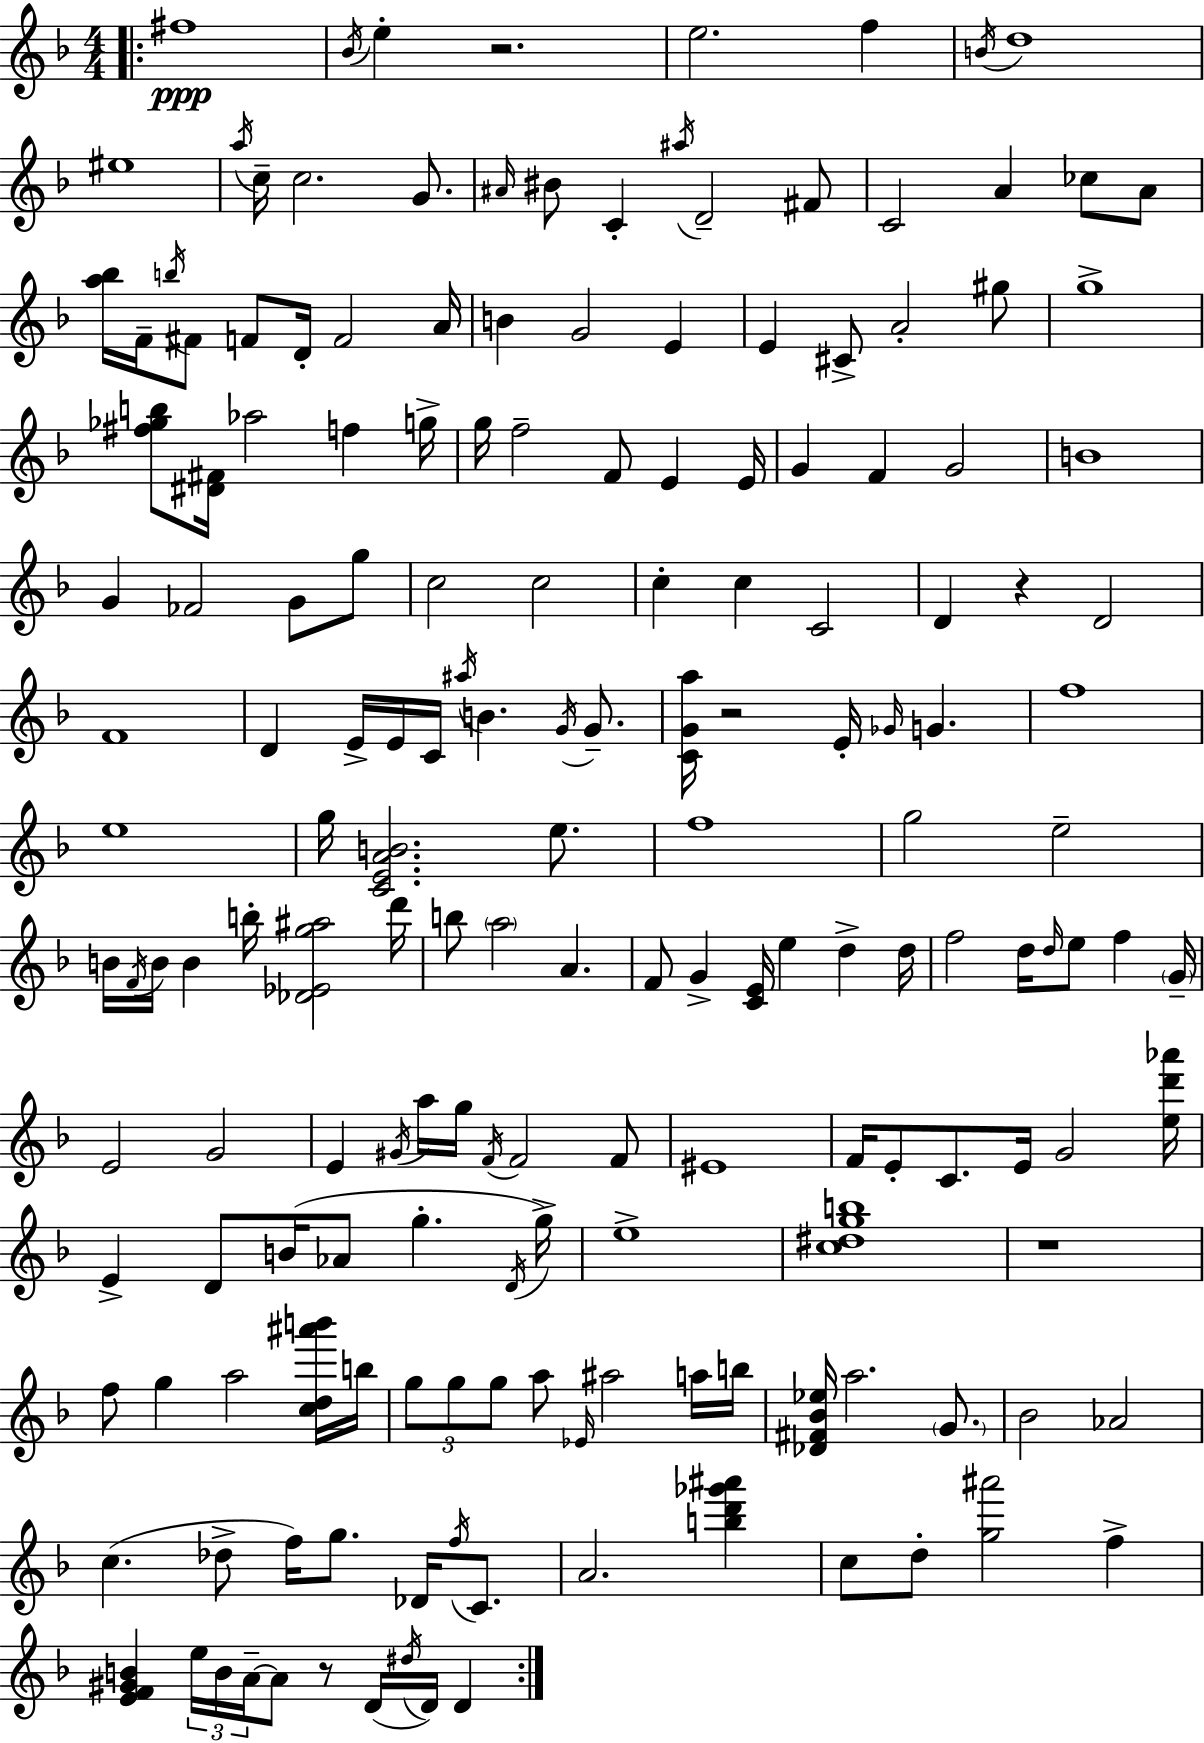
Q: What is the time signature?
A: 4/4